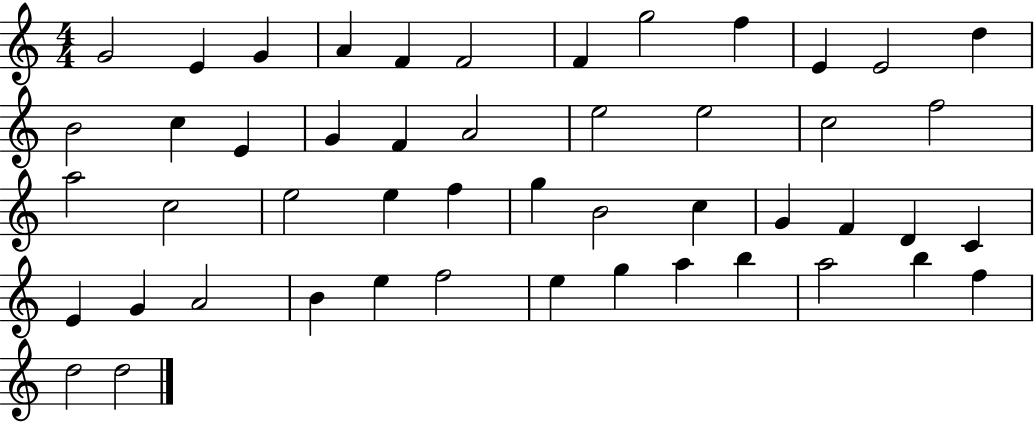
X:1
T:
M:4/4
L:1/8
K:C
G4 E2 G2 | A2 F2 F4 | F2 g4 f2 | E2 E4 d2 |
B4 c2 E2 | G2 F2 A4 | e4 e4 | c4 f4 |
a4 c4 | e4 e2 f2 | g2 B4 c2 | G2 F2 D2 C2 |
E2 G2 A4 | B2 e2 f4 | e2 g2 a2 b2 | a4 b2 f2 |
d4 d4 |]